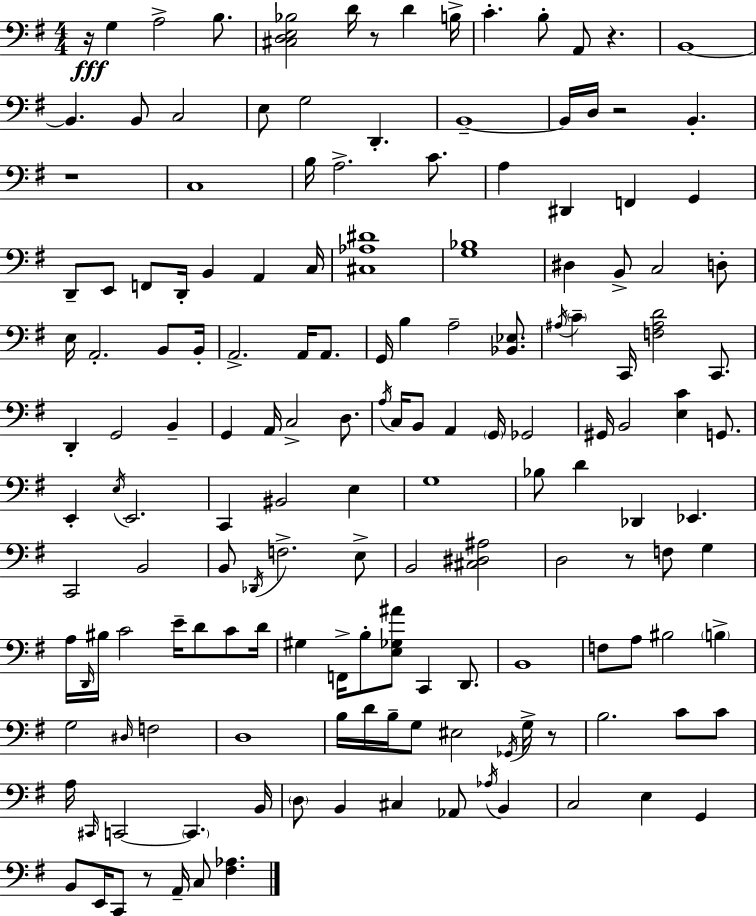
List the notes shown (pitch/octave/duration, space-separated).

R/s G3/q A3/h B3/e. [C#3,D3,E3,Bb3]/h D4/s R/e D4/q B3/s C4/q. B3/e A2/e R/q. B2/w B2/q. B2/e C3/h E3/e G3/h D2/q. B2/w B2/s D3/s R/h B2/q. R/w C3/w B3/s A3/h. C4/e. A3/q D#2/q F2/q G2/q D2/e E2/e F2/e D2/s B2/q A2/q C3/s [C#3,Ab3,D#4]/w [G3,Bb3]/w D#3/q B2/e C3/h D3/e E3/s A2/h. B2/e B2/s A2/h. A2/s A2/e. G2/s B3/q A3/h [Bb2,Eb3]/e. {A#3/s} C4/q C2/s [F3,A#3,D4]/h C2/e. D2/q G2/h B2/q G2/q A2/s C3/h D3/e. {A3/s} C3/s B2/e A2/q G2/s Gb2/h G#2/s B2/h [E3,C4]/q G2/e. E2/q {E3/s} E2/h. C2/q B#2/h E3/q G3/w Bb3/e D4/q Db2/q Eb2/q. C2/h B2/h B2/e {Db2/s} F3/h. E3/e B2/h [C#3,D#3,A#3]/h D3/h R/e F3/e G3/q A3/s {D2/s} B#3/s C4/h E4/s D4/e C4/e D4/s G#3/q F2/s B3/e [E3,Gb3,A#4]/e C2/q D2/e. B2/w F3/e A3/e B#3/h B3/q G3/h {D#3/s} F3/h D3/w B3/s D4/s B3/s G3/e E#3/h {Gb2/s} G3/s R/e B3/h. C4/e C4/e A3/s {C#2/s} C2/h C2/q. B2/s D3/e B2/q C#3/q Ab2/e {Ab3/s} B2/q C3/h E3/q G2/q B2/e E2/s C2/e R/e A2/s C3/e [F#3,Ab3]/q.